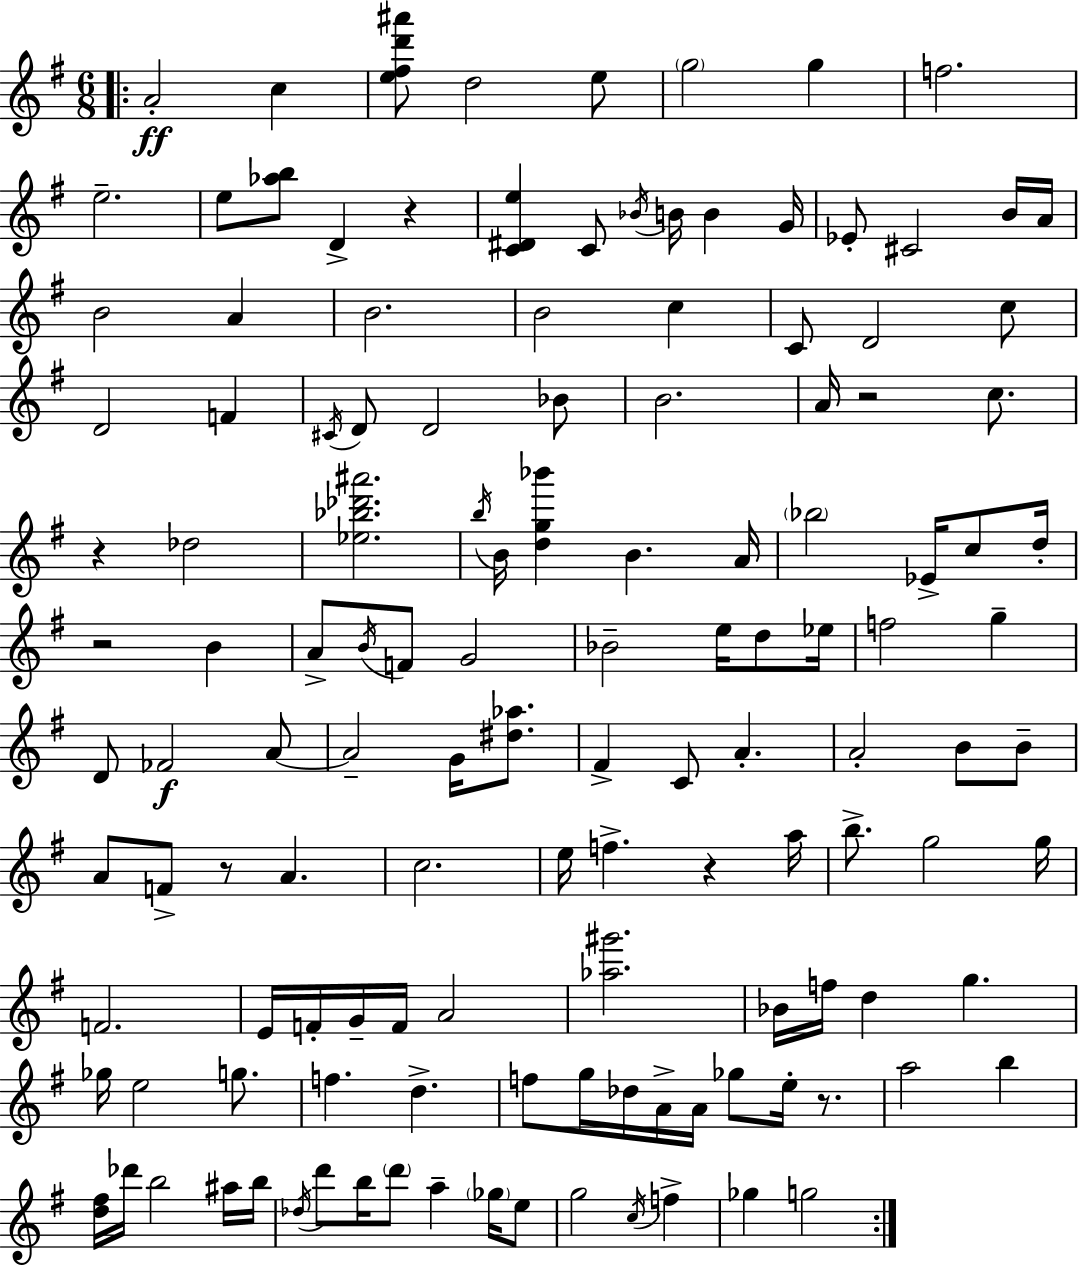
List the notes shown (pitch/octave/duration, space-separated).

A4/h C5/q [E5,F#5,D6,A#6]/e D5/h E5/e G5/h G5/q F5/h. E5/h. E5/e [Ab5,B5]/e D4/q R/q [C4,D#4,E5]/q C4/e {Bb4/s} B4/s B4/q G4/s Eb4/e C#4/h B4/s A4/s B4/h A4/q B4/h. B4/h C5/q C4/e D4/h C5/e D4/h F4/q {C#4/s} D4/e D4/h Bb4/e B4/h. A4/s R/h C5/e. R/q Db5/h [Eb5,Bb5,Db6,A#6]/h. {B5/s} B4/s [D5,G5,Bb6]/q B4/q. A4/s Bb5/h Eb4/s C5/e D5/s R/h B4/q A4/e {B4/s} F4/e G4/h Bb4/h E5/s D5/e Eb5/s F5/h G5/q D4/e Fb4/h A4/e A4/h G4/s [D#5,Ab5]/e. F#4/q C4/e A4/q. A4/h B4/e B4/e A4/e F4/e R/e A4/q. C5/h. E5/s F5/q. R/q A5/s B5/e. G5/h G5/s F4/h. E4/s F4/s G4/s F4/s A4/h [Ab5,G#6]/h. Bb4/s F5/s D5/q G5/q. Gb5/s E5/h G5/e. F5/q. D5/q. F5/e G5/s Db5/s A4/s A4/s Gb5/e E5/s R/e. A5/h B5/q [D5,F#5]/s Db6/s B5/h A#5/s B5/s {Db5/s} D6/e B5/s D6/e A5/q Gb5/s E5/e G5/h {C5/s} F5/q Gb5/q G5/h